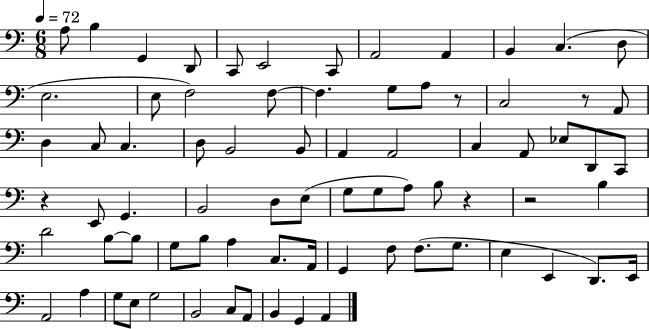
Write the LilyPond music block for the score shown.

{
  \clef bass
  \numericTimeSignature
  \time 6/8
  \key c \major
  \tempo 4 = 72
  a8 b4 g,4 d,8 | c,8 e,2 c,8 | a,2 a,4 | b,4 c4.( d8 | \break e2. | e8 f2) f8~ | f4. g8 a8 r8 | c2 r8 a,8 | \break d4 c8 c4. | d8 b,2 b,8 | a,4 a,2 | c4 a,8 ees8 d,8 c,8 | \break r4 e,8 g,4. | b,2 d8 e8( | g8 g8 a8) b8 r4 | r2 b4 | \break d'2 b8~ b8 | g8 b8 a4 c8. a,16 | g,4 f8 f8.( g8. | e4 e,4 d,8.) e,16 | \break a,2 a4 | g8 e8 g2 | b,2 c8 a,8 | b,4 g,4 a,4 | \break \bar "|."
}